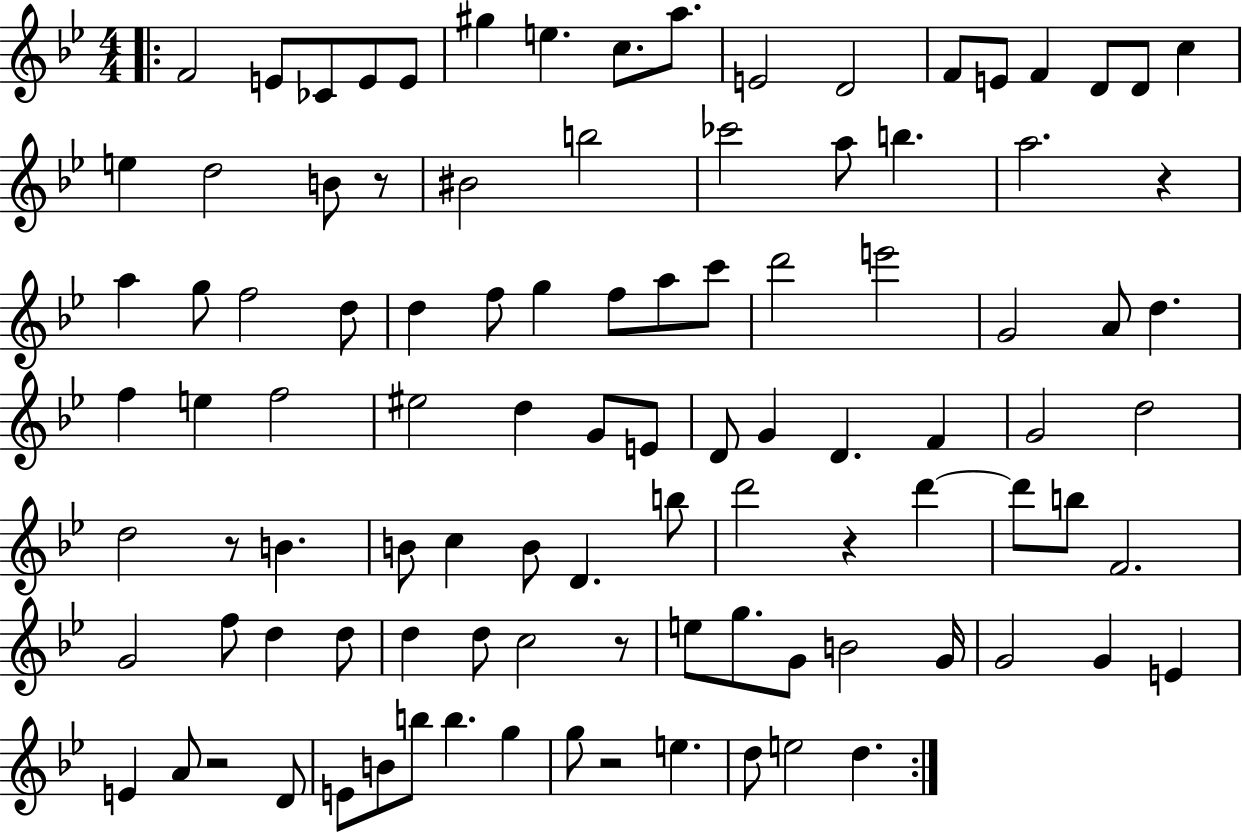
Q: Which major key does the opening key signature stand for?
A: Bb major